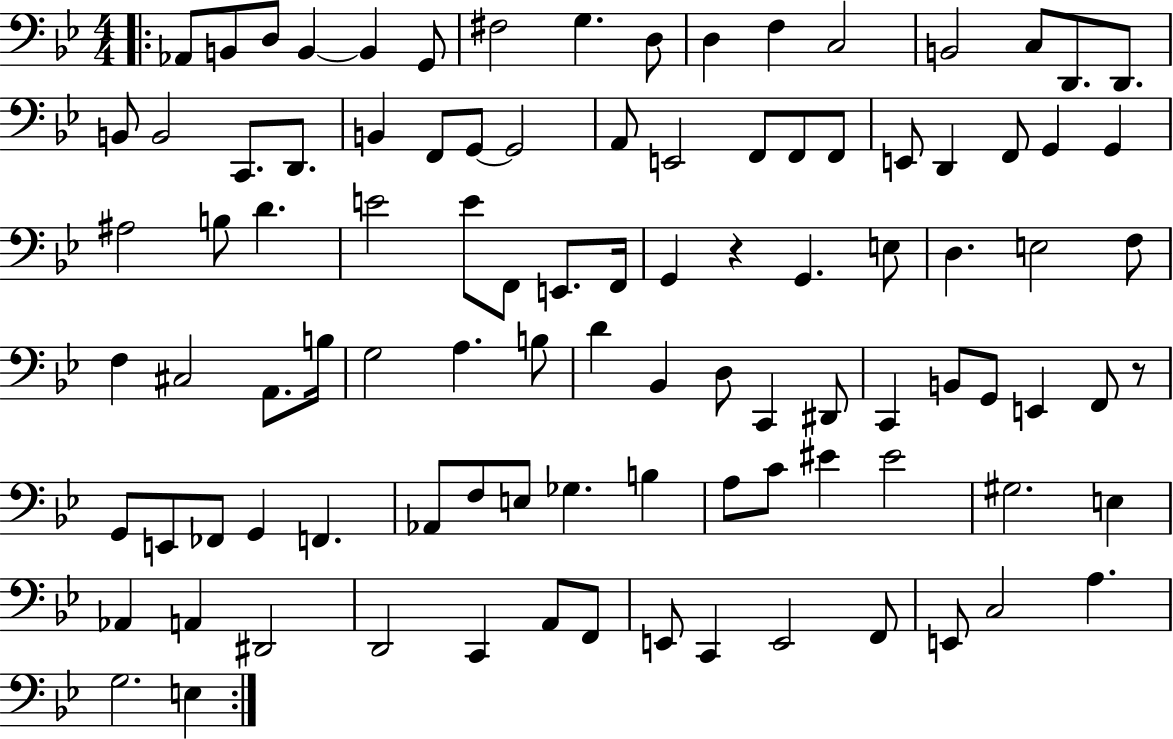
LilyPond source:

{
  \clef bass
  \numericTimeSignature
  \time 4/4
  \key bes \major
  \repeat volta 2 { \bar ".|:" aes,8 b,8 d8 b,4~ b,4 g,8 | fis2 g4. d8 | d4 f4 c2 | b,2 c8 d,8. d,8. | \break b,8 b,2 c,8. d,8. | b,4 f,8 g,8~ g,2 | a,8 e,2 f,8 f,8 f,8 | e,8 d,4 f,8 g,4 g,4 | \break ais2 b8 d'4. | e'2 e'8 f,8 e,8. f,16 | g,4 r4 g,4. e8 | d4. e2 f8 | \break f4 cis2 a,8. b16 | g2 a4. b8 | d'4 bes,4 d8 c,4 dis,8 | c,4 b,8 g,8 e,4 f,8 r8 | \break g,8 e,8 fes,8 g,4 f,4. | aes,8 f8 e8 ges4. b4 | a8 c'8 eis'4 eis'2 | gis2. e4 | \break aes,4 a,4 dis,2 | d,2 c,4 a,8 f,8 | e,8 c,4 e,2 f,8 | e,8 c2 a4. | \break g2. e4 | }
}